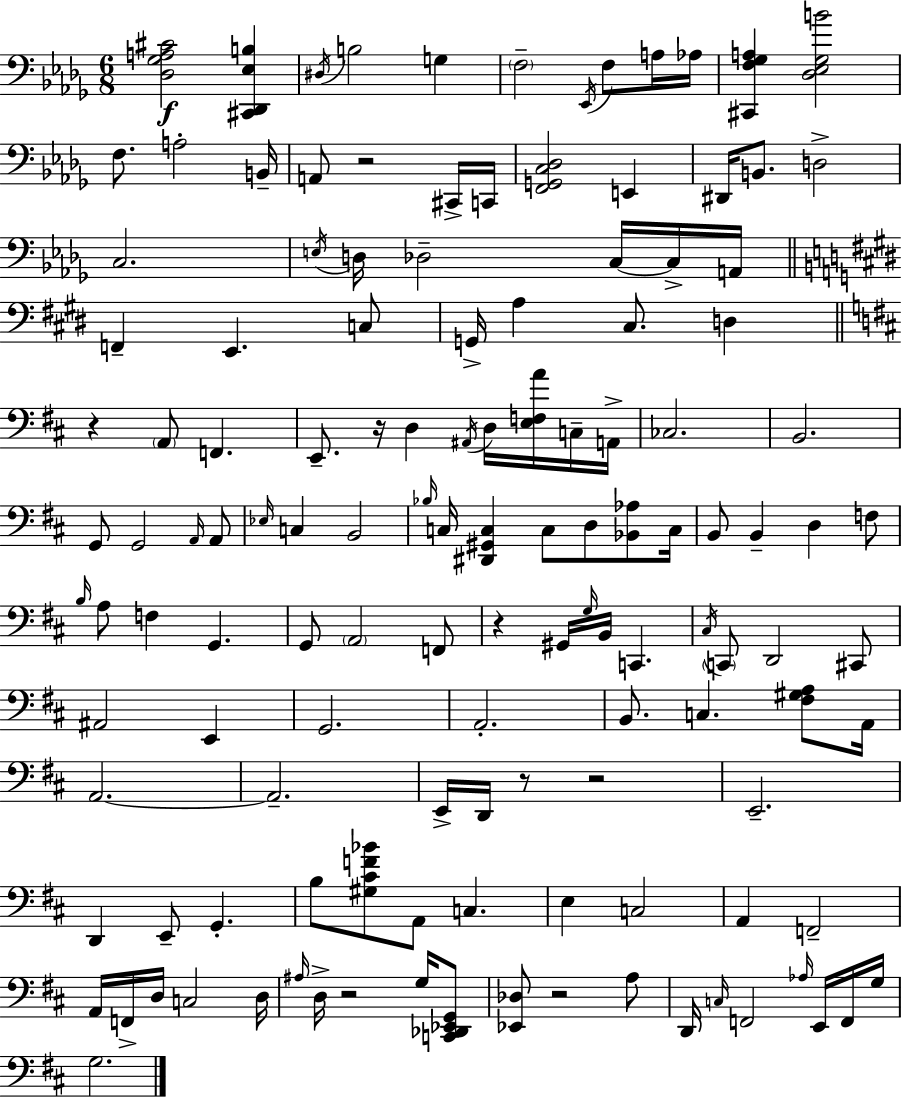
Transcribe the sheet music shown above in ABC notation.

X:1
T:
M:6/8
L:1/8
K:Bbm clef=bass
!f![D,G,=A,^C]4 [^C,,D,,E,=B,]2 | {/^D,/2} =B,4 =G,2 | !tenuto!F,4 {/E,,/2} F, =A,/2 _A,/2 | [^C,,F,G,=A,]2 [D,E,G,=B]4 |
F,3/2 .=A,4 !tenuto!=B,,/2 | =A,, z4 !accent!^C,,/2 =C,,/2 | [F,,=G,,C,D,]4 =E,,2 | ^D,,/2 =B,,3/2 !accent!=D,4 |
C,6 | {/=E,/2} =D,/2 !tenuto!_D,4 C,/2- !accent!C,/2 =A,,/2 ||
K:E clef=bass
!tenuto!=F,,2 E,,3 =C, | !accent!=G,,/2 A,2 C,3/2 =D,2 ||
K:Bm clef=bass
z2 A,, =F,,3 | !tenuto!E,,3/2 z/2 D,2 {/^A,,/2} D,/2 [E,=F,=A]/2 !tenuto!=C,/2 !accent!=A,,/2 | _C,6 | B,,6 |
G,, G,,4 {A,,/2} A,, | {_E,/2} =C,2 B,,4 | {_B,/2} =C,/2 [^D,,^G,,=C,]2 =C, =D, [_B,,_A,] =C,/2 | B,, !tenuto!B,,2 D,2 =F, |
{B,/2} A, =F,2 G,,3 | G,, A,,4 =F,, | z2 ^G,,/2 {=G,/2} B,,/2 =C,,3 | {/C,/2} =C,, D,,4 ^C,, |
^A,,4 E,,2 | G,,6 | .A,,6 | B,,3/2 =C,3 [F,^G,A,] A,,/2 |
A,,6- | !tenuto!A,,6 | !accent!E,,/2 D,,/2 z z4 | !tenuto!E,,6 |
D,,2 !tenuto!E,, .G,,3 | B, [^G,C=F_B] A,, =C,3 | E,2 =C,4 | A,,2 !tenuto!=F,,4 |
A,,/2 !accent!=F,,/2 D,/2 =C,4 D,/2 | {^A,/2} !accent!D,/2 z4 G,/2 [=C,,_D,,_E,,G,,] | [_E,,_D,] z4 A, | D,,/2 {=C,/2} =F,,4 {_A,/2} E,,/2 =F,,/2 G,/2 |
G,6 |]